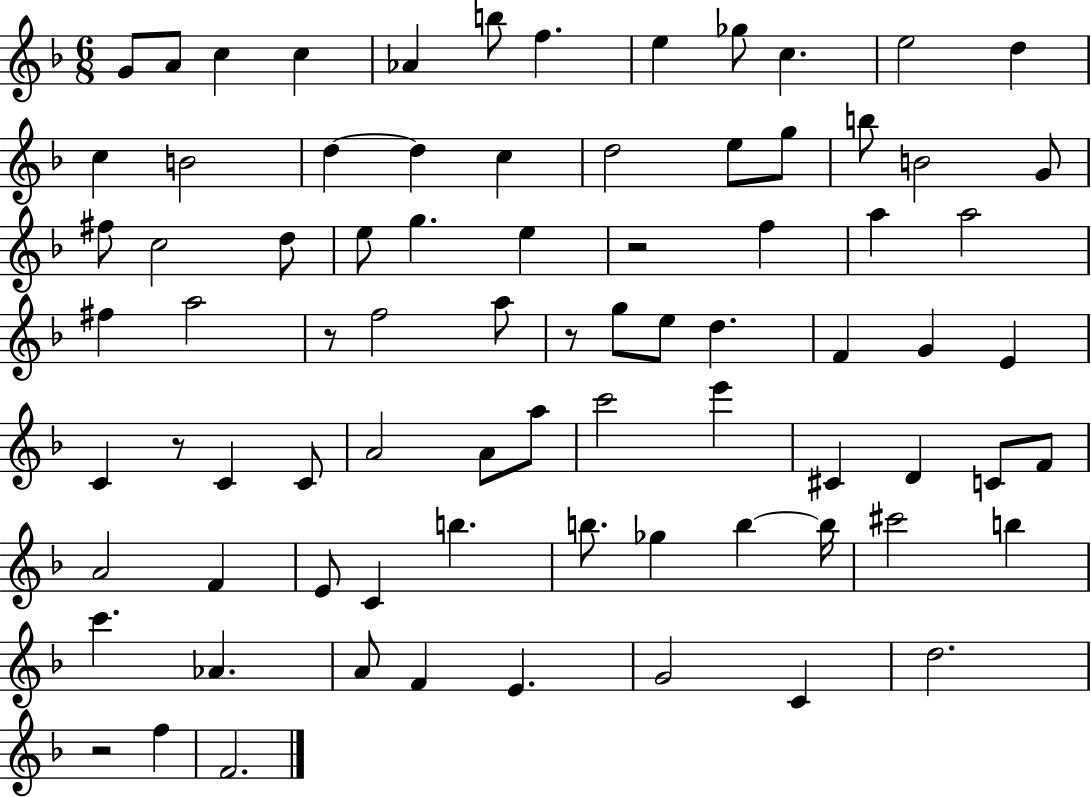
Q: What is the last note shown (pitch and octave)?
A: F4